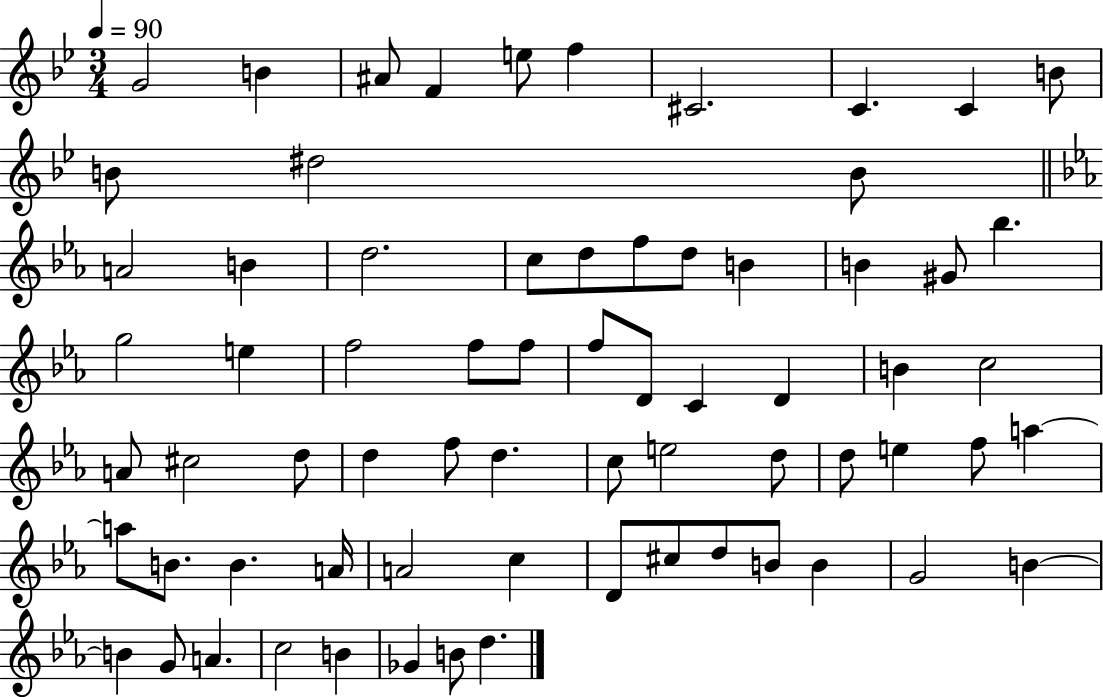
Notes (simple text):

G4/h B4/q A#4/e F4/q E5/e F5/q C#4/h. C4/q. C4/q B4/e B4/e D#5/h B4/e A4/h B4/q D5/h. C5/e D5/e F5/e D5/e B4/q B4/q G#4/e Bb5/q. G5/h E5/q F5/h F5/e F5/e F5/e D4/e C4/q D4/q B4/q C5/h A4/e C#5/h D5/e D5/q F5/e D5/q. C5/e E5/h D5/e D5/e E5/q F5/e A5/q A5/e B4/e. B4/q. A4/s A4/h C5/q D4/e C#5/e D5/e B4/e B4/q G4/h B4/q B4/q G4/e A4/q. C5/h B4/q Gb4/q B4/e D5/q.